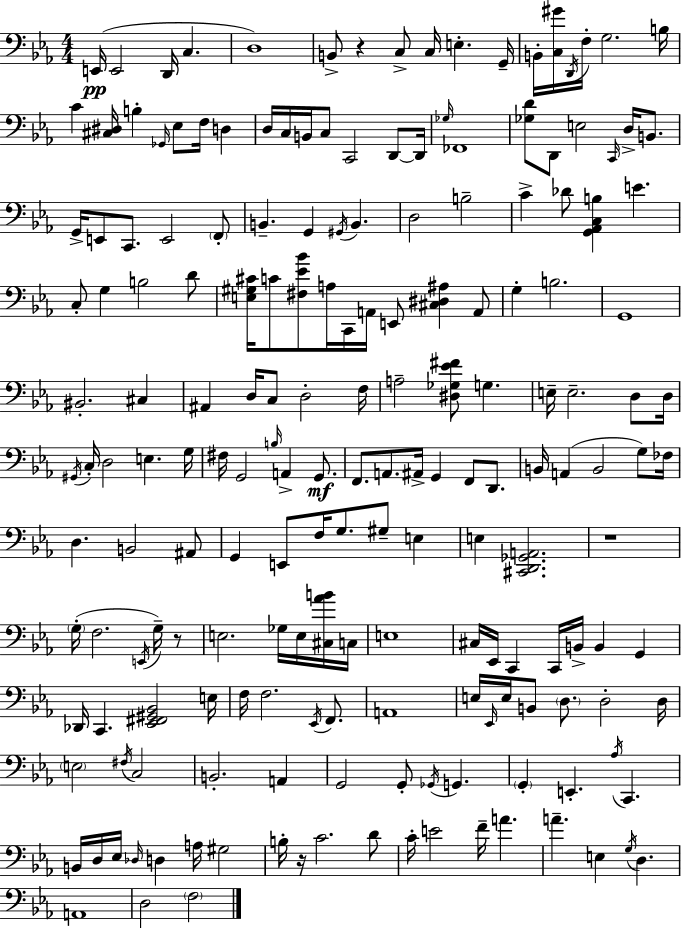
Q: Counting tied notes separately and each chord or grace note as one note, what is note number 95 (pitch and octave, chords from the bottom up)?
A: A2